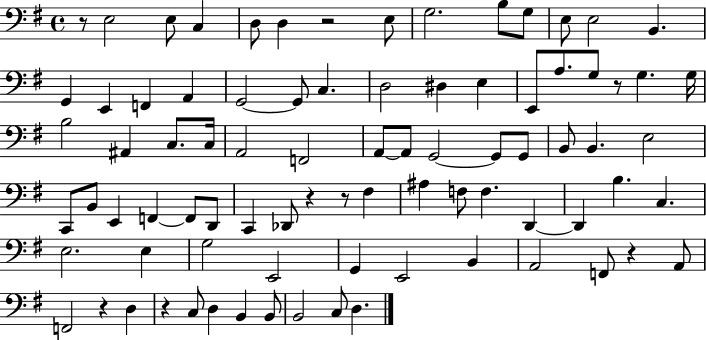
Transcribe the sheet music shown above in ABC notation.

X:1
T:
M:C
L:1/8
K:G clef=bass
z E,4 E, C,2 | D, D,2 z4 E, | G,6 B, G, | E, E,4 B,,3 |
G,,2 E,,2 =F,,2 A,,2 | G,,4- G,, C,3 | D,4 ^D,2 E,2 | E,, A,3/2 G, z G,3 G,/2 |
B,4 ^A,,2 C,3/2 C,/2 | A,,4 =F,,4 | A,,- A,, G,,4- G,, G,, | B,, B,,3 E,4 |
C,, B,, E,,2 =F,,2- =F,, D,, | C,,2 _D,, z2 z F,2 | ^A,2 =F, =F,3 D,,2- | D,,2 B,3 C,3 |
E,6 E,2 | G,4 E,,4 | G,,2 E,,4 B,,2 | A,,4 =F,, z2 A,, |
=F,,4 z2 D,2 | z2 C, D,2 B,,2 B,, | B,,4 C, D,3 |]